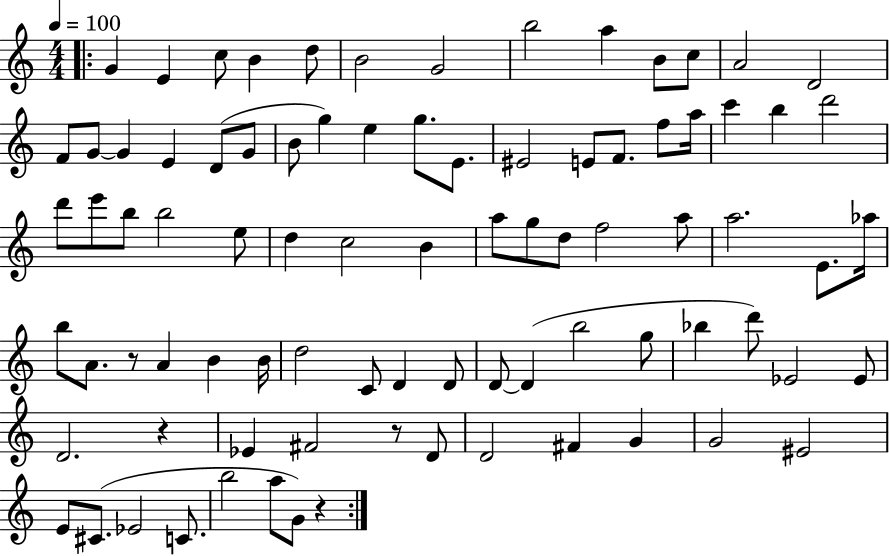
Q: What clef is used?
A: treble